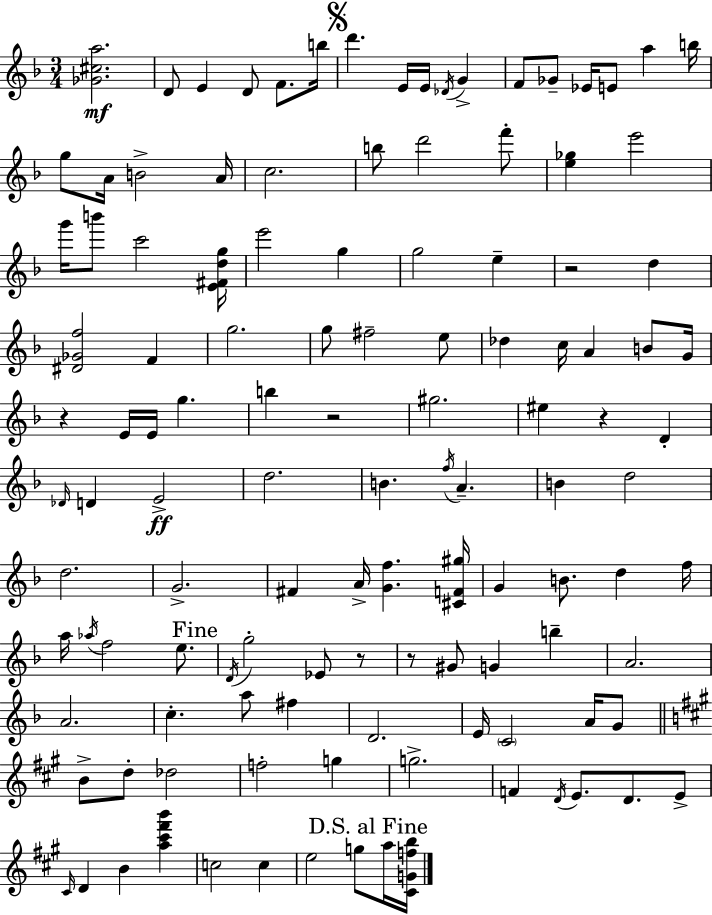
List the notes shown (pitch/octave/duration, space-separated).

[Gb4,C#5,A5]/h. D4/e E4/q D4/e F4/e. B5/s D6/q. E4/s E4/s {Db4/s} G4/q F4/e Gb4/e Eb4/s E4/e A5/q B5/s G5/e A4/s B4/h A4/s C5/h. B5/e D6/h F6/e [E5,Gb5]/q E6/h G6/s B6/e C6/h [E4,F#4,D5,G5]/s E6/h G5/q G5/h E5/q R/h D5/q [D#4,Gb4,F5]/h F4/q G5/h. G5/e F#5/h E5/e Db5/q C5/s A4/q B4/e G4/s R/q E4/s E4/s G5/q. B5/q R/h G#5/h. E#5/q R/q D4/q {Db4/s} D4/q E4/h D5/h. B4/q. {F5/s} A4/q. B4/q D5/h D5/h. G4/h. F#4/q A4/s [G4,F5]/q. [C#4,F4,G#5]/s G4/q B4/e. D5/q F5/s A5/s {Ab5/s} F5/h E5/e. {D4/s} G5/h Eb4/e R/e R/e G#4/e G4/q B5/q A4/h. A4/h. C5/q. A5/e F#5/q D4/h. E4/s C4/h A4/s G4/e B4/e D5/e Db5/h F5/h G5/q G5/h. F4/q {D4/s} E4/e. D4/e. E4/e {C#4/s} D4/q B4/q [A5,C#6,F#6,B6]/q C5/h C5/q E5/h G5/e A5/s [C#4,G4,F5,B5]/s